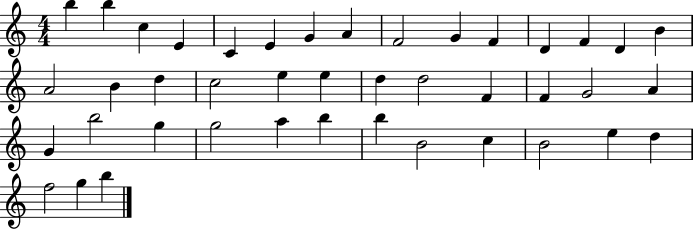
X:1
T:
M:4/4
L:1/8
K:C
b2 b2 c2 E2 | C2 E2 G2 A2 | F4 G2 F2 | D2 F2 D2 B2 |
A4 B2 d2 | c4 e2 e2 | d2 d4 F2 | F2 G4 A2 |
G2 b4 g2 | g4 a2 b2 | b2 B4 c2 | B4 e2 d2 |
f4 g2 b2 |]